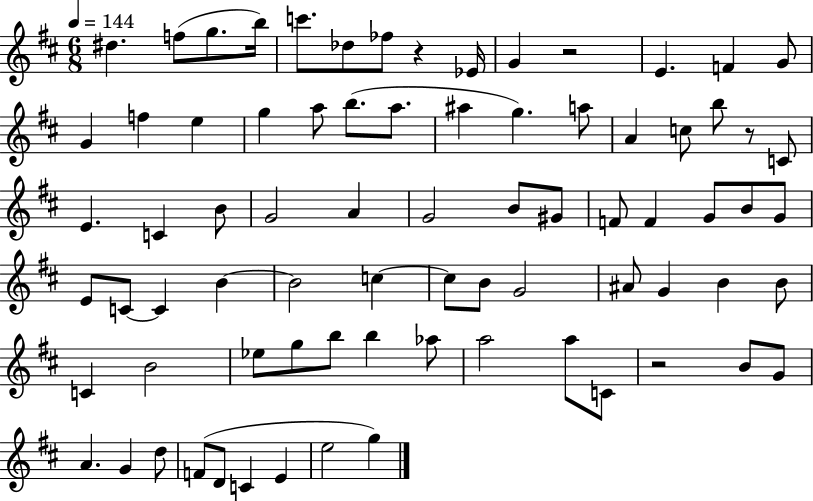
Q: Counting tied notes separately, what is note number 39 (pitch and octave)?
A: G4